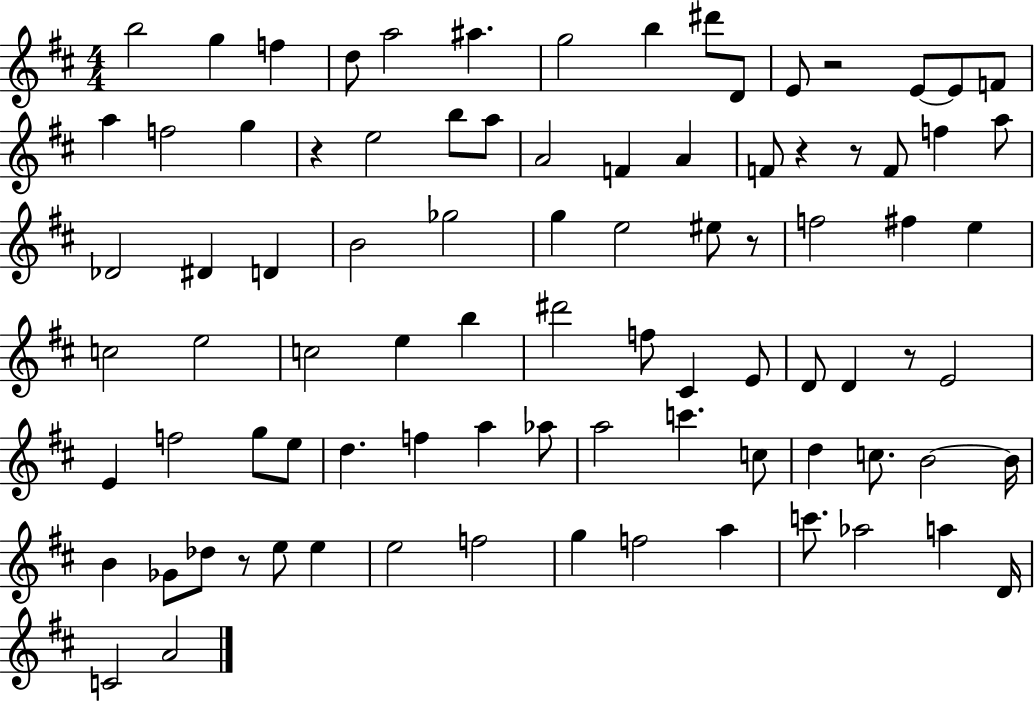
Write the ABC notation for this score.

X:1
T:
M:4/4
L:1/8
K:D
b4 g2 =f2 | d a4 ^a3 | g4 b2 ^d' =D | E z4 E- E =F |
a2 =f4 g2 | z2 e4 b a | A4 =F2 A2 | =F z2 z =F =f2 a |
_D4 ^D2 =D2 | B4 _g4 | g2 e4 ^e z | =f4 ^f2 e2 |
=c4 e4 | =c4 e2 b2 | ^d'4 =f C2 E | D D2 z E4 |
E2 =f4 g e | d3 =f2 a2 _a | a4 =c'3 =c | d2 =c3/2 B4- B/2 |
B2 _G _d z e e2 | e4 =f4 | g2 =f4 a2 | =c'3/2 _a4 =a2 D/2 |
=C4 A4 |]